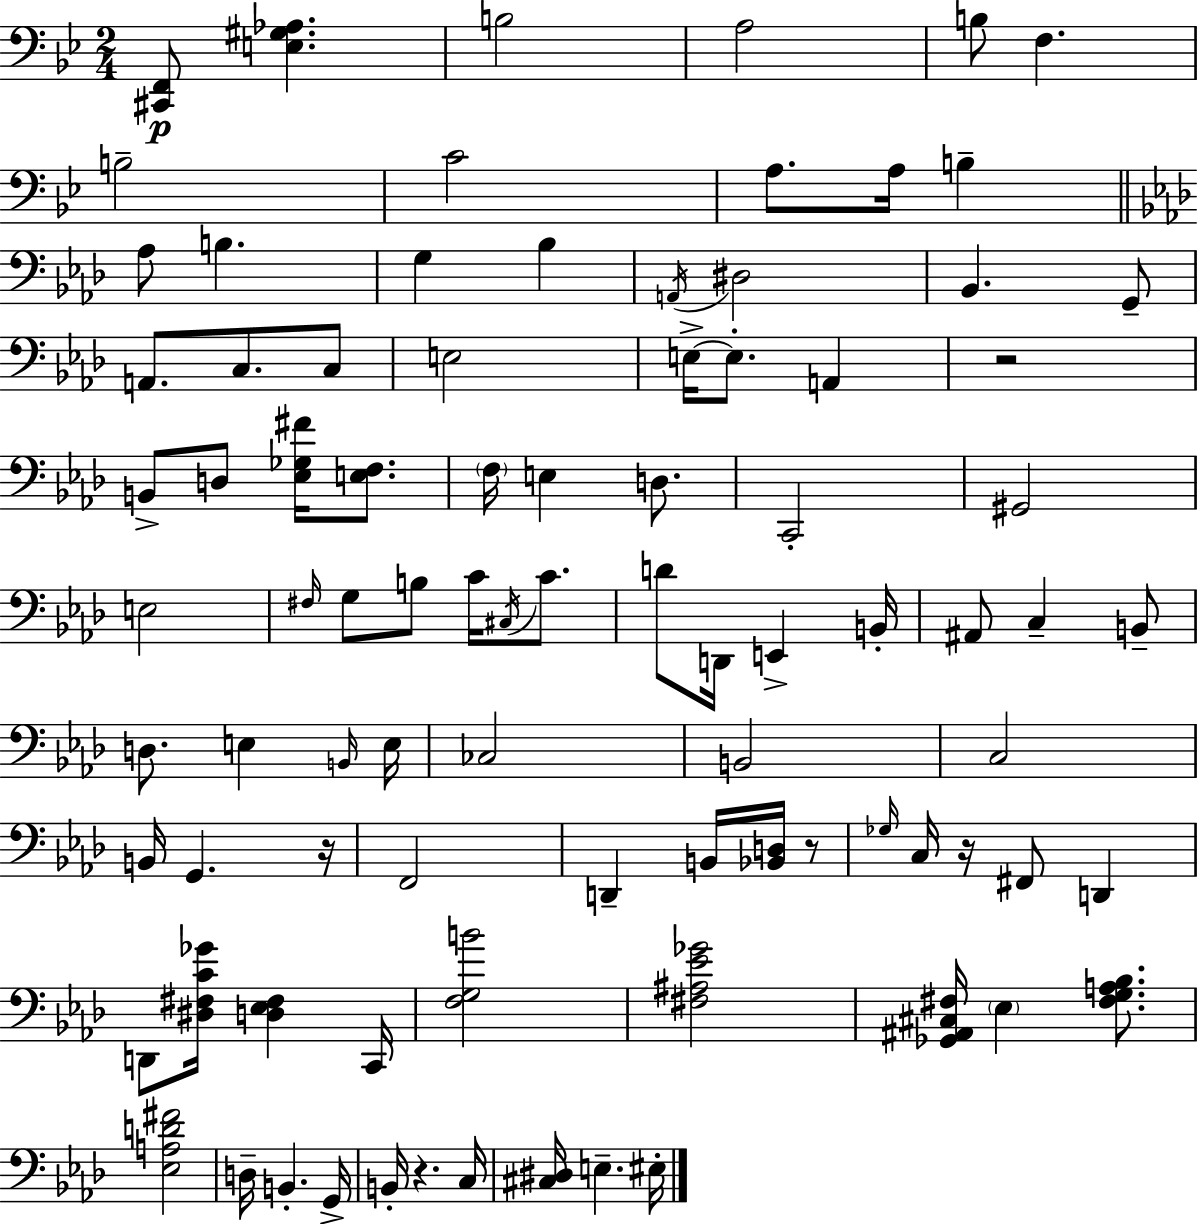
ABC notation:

X:1
T:
M:2/4
L:1/8
K:Gm clef=bass
!p![^C,,F,,] [=E,^G,_A,]3 | =B,4 | A,4 | =B, F,3 |
!tenuto!=B,4 | C4 | A,3/2 A,/2 !tenuto!=B,2 ||
K:Ab clef=bass
A, =B,3 | G,2 B,2 | {/=A,,/2} ^D,4 | B,,3 !tenuto!G,, |
=A,,3/2 C,3/2 C, | =E,4 | !accent!=E,/2- .=E,3/2 =A,,2 | z4 |
!accent!=B,, =D, [E,_G,^F]/2 [=E,=F,]3/2 | F,/2 =E,2 =D,3/2 | .C,,4 | ^G,,4 |
=E,4 | {^F,/2} G, =B, C/2 {/^C,/2} =C3/2 | =D =D,,/2 !accent!=E,,2 .=B,,/2 | ^A,, !tenuto!C,2 !tenuto!=B,, |
=D,3/2 =E,2 {=B,,/2} =E,/2 | _C,4 | =B,,4 | C,4 |
=B,,/2 G,,3 z/2 | F,,4 | !tenuto!=D,,2 =B,,/2 [_B,,=D,]/2 z | {_G,/2} C,/2 z/2 ^F,, =D,,2 |
=D,, [^D,^F,C_G]/2 [=D,E,^F,]2 C,,/2 | [F,G,=B]4 | [^F,^A,E_G]4 | [_G,,^A,,^C,^F,]/2 E,2 [^F,=G,=A,B,]3/2 |
[E,=A,=D^F]4 | !tenuto!=D,/2 .=B,,3 !accent!G,,/2 | .=B,,/2 z3 C,/2 | [^C,^D,]/2 !tenuto!=E,3 .^E,/2 |]